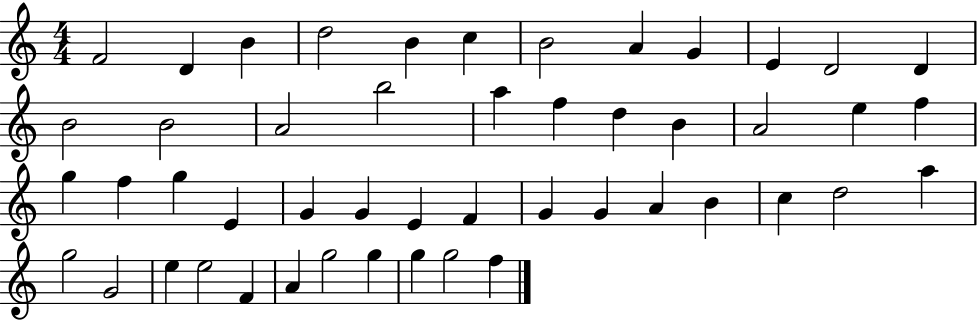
F4/h D4/q B4/q D5/h B4/q C5/q B4/h A4/q G4/q E4/q D4/h D4/q B4/h B4/h A4/h B5/h A5/q F5/q D5/q B4/q A4/h E5/q F5/q G5/q F5/q G5/q E4/q G4/q G4/q E4/q F4/q G4/q G4/q A4/q B4/q C5/q D5/h A5/q G5/h G4/h E5/q E5/h F4/q A4/q G5/h G5/q G5/q G5/h F5/q